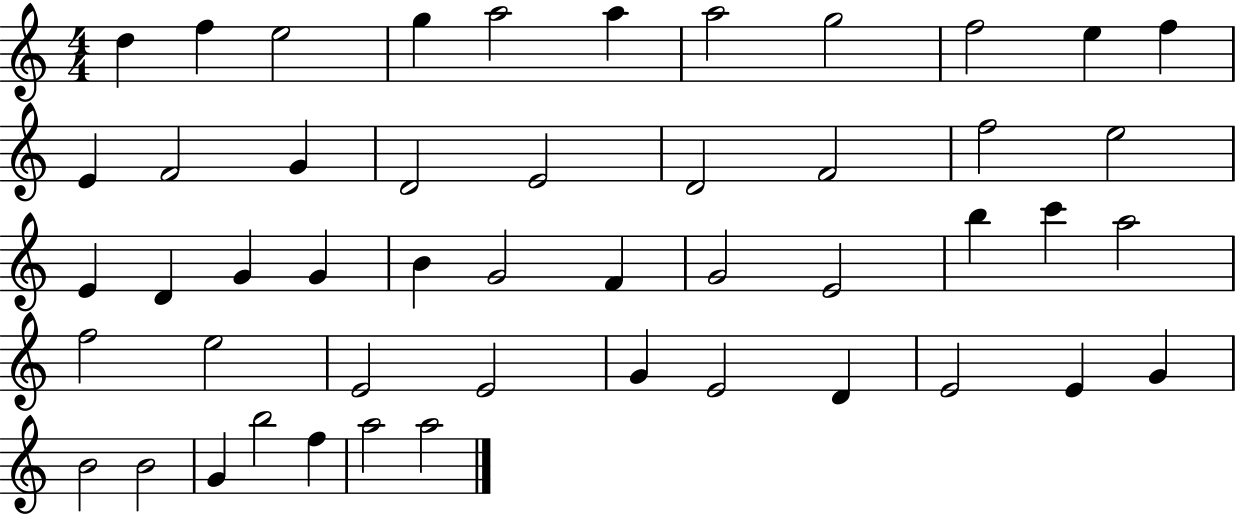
X:1
T:
M:4/4
L:1/8
K:C
d2 f2 e4 | g2 a4 a2 | a4 g4 | f4 e2 f2 |
E2 F4 G2 | D4 E4 | D4 F4 | f4 e4 |
E2 D2 G2 G2 | B2 G4 F2 | G4 E4 | b2 c'2 a4 |
f4 e4 | E4 E4 | G2 E4 D2 | E4 E2 G2 |
B4 B4 | G2 b4 f2 | a4 a4 |]